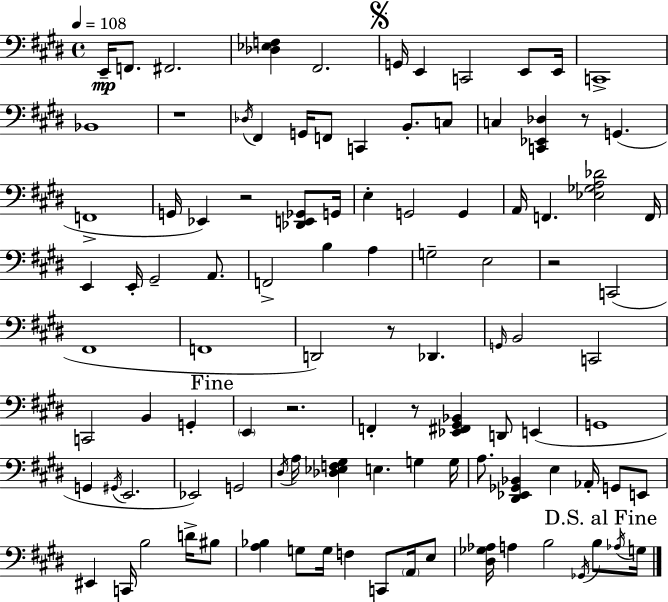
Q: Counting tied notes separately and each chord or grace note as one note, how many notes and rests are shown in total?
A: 103